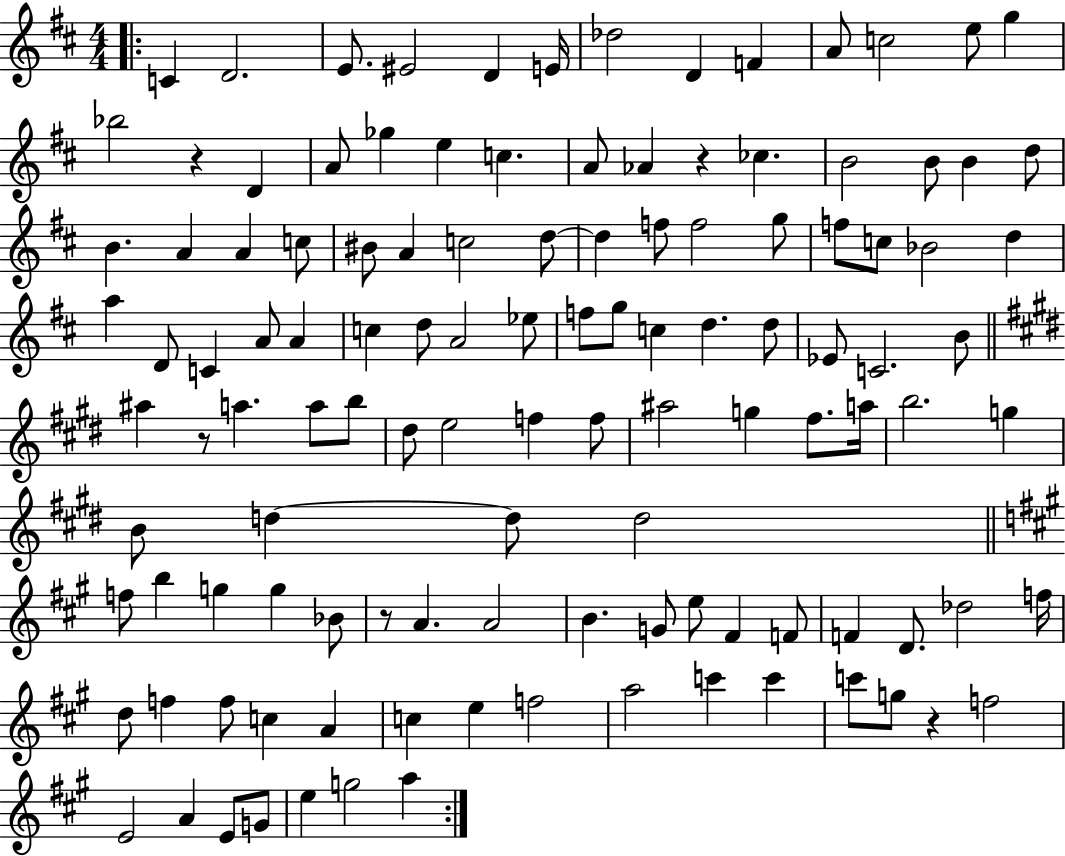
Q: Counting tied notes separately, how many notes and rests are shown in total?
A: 119